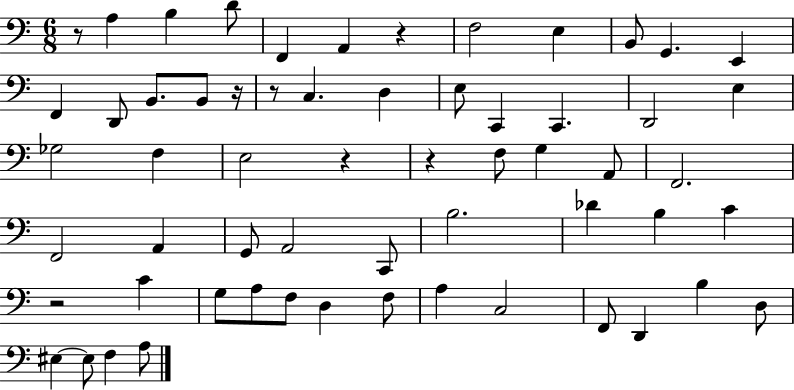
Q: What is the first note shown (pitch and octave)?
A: A3